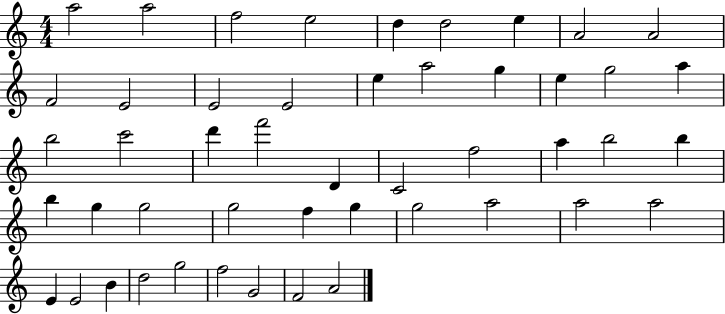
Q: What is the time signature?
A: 4/4